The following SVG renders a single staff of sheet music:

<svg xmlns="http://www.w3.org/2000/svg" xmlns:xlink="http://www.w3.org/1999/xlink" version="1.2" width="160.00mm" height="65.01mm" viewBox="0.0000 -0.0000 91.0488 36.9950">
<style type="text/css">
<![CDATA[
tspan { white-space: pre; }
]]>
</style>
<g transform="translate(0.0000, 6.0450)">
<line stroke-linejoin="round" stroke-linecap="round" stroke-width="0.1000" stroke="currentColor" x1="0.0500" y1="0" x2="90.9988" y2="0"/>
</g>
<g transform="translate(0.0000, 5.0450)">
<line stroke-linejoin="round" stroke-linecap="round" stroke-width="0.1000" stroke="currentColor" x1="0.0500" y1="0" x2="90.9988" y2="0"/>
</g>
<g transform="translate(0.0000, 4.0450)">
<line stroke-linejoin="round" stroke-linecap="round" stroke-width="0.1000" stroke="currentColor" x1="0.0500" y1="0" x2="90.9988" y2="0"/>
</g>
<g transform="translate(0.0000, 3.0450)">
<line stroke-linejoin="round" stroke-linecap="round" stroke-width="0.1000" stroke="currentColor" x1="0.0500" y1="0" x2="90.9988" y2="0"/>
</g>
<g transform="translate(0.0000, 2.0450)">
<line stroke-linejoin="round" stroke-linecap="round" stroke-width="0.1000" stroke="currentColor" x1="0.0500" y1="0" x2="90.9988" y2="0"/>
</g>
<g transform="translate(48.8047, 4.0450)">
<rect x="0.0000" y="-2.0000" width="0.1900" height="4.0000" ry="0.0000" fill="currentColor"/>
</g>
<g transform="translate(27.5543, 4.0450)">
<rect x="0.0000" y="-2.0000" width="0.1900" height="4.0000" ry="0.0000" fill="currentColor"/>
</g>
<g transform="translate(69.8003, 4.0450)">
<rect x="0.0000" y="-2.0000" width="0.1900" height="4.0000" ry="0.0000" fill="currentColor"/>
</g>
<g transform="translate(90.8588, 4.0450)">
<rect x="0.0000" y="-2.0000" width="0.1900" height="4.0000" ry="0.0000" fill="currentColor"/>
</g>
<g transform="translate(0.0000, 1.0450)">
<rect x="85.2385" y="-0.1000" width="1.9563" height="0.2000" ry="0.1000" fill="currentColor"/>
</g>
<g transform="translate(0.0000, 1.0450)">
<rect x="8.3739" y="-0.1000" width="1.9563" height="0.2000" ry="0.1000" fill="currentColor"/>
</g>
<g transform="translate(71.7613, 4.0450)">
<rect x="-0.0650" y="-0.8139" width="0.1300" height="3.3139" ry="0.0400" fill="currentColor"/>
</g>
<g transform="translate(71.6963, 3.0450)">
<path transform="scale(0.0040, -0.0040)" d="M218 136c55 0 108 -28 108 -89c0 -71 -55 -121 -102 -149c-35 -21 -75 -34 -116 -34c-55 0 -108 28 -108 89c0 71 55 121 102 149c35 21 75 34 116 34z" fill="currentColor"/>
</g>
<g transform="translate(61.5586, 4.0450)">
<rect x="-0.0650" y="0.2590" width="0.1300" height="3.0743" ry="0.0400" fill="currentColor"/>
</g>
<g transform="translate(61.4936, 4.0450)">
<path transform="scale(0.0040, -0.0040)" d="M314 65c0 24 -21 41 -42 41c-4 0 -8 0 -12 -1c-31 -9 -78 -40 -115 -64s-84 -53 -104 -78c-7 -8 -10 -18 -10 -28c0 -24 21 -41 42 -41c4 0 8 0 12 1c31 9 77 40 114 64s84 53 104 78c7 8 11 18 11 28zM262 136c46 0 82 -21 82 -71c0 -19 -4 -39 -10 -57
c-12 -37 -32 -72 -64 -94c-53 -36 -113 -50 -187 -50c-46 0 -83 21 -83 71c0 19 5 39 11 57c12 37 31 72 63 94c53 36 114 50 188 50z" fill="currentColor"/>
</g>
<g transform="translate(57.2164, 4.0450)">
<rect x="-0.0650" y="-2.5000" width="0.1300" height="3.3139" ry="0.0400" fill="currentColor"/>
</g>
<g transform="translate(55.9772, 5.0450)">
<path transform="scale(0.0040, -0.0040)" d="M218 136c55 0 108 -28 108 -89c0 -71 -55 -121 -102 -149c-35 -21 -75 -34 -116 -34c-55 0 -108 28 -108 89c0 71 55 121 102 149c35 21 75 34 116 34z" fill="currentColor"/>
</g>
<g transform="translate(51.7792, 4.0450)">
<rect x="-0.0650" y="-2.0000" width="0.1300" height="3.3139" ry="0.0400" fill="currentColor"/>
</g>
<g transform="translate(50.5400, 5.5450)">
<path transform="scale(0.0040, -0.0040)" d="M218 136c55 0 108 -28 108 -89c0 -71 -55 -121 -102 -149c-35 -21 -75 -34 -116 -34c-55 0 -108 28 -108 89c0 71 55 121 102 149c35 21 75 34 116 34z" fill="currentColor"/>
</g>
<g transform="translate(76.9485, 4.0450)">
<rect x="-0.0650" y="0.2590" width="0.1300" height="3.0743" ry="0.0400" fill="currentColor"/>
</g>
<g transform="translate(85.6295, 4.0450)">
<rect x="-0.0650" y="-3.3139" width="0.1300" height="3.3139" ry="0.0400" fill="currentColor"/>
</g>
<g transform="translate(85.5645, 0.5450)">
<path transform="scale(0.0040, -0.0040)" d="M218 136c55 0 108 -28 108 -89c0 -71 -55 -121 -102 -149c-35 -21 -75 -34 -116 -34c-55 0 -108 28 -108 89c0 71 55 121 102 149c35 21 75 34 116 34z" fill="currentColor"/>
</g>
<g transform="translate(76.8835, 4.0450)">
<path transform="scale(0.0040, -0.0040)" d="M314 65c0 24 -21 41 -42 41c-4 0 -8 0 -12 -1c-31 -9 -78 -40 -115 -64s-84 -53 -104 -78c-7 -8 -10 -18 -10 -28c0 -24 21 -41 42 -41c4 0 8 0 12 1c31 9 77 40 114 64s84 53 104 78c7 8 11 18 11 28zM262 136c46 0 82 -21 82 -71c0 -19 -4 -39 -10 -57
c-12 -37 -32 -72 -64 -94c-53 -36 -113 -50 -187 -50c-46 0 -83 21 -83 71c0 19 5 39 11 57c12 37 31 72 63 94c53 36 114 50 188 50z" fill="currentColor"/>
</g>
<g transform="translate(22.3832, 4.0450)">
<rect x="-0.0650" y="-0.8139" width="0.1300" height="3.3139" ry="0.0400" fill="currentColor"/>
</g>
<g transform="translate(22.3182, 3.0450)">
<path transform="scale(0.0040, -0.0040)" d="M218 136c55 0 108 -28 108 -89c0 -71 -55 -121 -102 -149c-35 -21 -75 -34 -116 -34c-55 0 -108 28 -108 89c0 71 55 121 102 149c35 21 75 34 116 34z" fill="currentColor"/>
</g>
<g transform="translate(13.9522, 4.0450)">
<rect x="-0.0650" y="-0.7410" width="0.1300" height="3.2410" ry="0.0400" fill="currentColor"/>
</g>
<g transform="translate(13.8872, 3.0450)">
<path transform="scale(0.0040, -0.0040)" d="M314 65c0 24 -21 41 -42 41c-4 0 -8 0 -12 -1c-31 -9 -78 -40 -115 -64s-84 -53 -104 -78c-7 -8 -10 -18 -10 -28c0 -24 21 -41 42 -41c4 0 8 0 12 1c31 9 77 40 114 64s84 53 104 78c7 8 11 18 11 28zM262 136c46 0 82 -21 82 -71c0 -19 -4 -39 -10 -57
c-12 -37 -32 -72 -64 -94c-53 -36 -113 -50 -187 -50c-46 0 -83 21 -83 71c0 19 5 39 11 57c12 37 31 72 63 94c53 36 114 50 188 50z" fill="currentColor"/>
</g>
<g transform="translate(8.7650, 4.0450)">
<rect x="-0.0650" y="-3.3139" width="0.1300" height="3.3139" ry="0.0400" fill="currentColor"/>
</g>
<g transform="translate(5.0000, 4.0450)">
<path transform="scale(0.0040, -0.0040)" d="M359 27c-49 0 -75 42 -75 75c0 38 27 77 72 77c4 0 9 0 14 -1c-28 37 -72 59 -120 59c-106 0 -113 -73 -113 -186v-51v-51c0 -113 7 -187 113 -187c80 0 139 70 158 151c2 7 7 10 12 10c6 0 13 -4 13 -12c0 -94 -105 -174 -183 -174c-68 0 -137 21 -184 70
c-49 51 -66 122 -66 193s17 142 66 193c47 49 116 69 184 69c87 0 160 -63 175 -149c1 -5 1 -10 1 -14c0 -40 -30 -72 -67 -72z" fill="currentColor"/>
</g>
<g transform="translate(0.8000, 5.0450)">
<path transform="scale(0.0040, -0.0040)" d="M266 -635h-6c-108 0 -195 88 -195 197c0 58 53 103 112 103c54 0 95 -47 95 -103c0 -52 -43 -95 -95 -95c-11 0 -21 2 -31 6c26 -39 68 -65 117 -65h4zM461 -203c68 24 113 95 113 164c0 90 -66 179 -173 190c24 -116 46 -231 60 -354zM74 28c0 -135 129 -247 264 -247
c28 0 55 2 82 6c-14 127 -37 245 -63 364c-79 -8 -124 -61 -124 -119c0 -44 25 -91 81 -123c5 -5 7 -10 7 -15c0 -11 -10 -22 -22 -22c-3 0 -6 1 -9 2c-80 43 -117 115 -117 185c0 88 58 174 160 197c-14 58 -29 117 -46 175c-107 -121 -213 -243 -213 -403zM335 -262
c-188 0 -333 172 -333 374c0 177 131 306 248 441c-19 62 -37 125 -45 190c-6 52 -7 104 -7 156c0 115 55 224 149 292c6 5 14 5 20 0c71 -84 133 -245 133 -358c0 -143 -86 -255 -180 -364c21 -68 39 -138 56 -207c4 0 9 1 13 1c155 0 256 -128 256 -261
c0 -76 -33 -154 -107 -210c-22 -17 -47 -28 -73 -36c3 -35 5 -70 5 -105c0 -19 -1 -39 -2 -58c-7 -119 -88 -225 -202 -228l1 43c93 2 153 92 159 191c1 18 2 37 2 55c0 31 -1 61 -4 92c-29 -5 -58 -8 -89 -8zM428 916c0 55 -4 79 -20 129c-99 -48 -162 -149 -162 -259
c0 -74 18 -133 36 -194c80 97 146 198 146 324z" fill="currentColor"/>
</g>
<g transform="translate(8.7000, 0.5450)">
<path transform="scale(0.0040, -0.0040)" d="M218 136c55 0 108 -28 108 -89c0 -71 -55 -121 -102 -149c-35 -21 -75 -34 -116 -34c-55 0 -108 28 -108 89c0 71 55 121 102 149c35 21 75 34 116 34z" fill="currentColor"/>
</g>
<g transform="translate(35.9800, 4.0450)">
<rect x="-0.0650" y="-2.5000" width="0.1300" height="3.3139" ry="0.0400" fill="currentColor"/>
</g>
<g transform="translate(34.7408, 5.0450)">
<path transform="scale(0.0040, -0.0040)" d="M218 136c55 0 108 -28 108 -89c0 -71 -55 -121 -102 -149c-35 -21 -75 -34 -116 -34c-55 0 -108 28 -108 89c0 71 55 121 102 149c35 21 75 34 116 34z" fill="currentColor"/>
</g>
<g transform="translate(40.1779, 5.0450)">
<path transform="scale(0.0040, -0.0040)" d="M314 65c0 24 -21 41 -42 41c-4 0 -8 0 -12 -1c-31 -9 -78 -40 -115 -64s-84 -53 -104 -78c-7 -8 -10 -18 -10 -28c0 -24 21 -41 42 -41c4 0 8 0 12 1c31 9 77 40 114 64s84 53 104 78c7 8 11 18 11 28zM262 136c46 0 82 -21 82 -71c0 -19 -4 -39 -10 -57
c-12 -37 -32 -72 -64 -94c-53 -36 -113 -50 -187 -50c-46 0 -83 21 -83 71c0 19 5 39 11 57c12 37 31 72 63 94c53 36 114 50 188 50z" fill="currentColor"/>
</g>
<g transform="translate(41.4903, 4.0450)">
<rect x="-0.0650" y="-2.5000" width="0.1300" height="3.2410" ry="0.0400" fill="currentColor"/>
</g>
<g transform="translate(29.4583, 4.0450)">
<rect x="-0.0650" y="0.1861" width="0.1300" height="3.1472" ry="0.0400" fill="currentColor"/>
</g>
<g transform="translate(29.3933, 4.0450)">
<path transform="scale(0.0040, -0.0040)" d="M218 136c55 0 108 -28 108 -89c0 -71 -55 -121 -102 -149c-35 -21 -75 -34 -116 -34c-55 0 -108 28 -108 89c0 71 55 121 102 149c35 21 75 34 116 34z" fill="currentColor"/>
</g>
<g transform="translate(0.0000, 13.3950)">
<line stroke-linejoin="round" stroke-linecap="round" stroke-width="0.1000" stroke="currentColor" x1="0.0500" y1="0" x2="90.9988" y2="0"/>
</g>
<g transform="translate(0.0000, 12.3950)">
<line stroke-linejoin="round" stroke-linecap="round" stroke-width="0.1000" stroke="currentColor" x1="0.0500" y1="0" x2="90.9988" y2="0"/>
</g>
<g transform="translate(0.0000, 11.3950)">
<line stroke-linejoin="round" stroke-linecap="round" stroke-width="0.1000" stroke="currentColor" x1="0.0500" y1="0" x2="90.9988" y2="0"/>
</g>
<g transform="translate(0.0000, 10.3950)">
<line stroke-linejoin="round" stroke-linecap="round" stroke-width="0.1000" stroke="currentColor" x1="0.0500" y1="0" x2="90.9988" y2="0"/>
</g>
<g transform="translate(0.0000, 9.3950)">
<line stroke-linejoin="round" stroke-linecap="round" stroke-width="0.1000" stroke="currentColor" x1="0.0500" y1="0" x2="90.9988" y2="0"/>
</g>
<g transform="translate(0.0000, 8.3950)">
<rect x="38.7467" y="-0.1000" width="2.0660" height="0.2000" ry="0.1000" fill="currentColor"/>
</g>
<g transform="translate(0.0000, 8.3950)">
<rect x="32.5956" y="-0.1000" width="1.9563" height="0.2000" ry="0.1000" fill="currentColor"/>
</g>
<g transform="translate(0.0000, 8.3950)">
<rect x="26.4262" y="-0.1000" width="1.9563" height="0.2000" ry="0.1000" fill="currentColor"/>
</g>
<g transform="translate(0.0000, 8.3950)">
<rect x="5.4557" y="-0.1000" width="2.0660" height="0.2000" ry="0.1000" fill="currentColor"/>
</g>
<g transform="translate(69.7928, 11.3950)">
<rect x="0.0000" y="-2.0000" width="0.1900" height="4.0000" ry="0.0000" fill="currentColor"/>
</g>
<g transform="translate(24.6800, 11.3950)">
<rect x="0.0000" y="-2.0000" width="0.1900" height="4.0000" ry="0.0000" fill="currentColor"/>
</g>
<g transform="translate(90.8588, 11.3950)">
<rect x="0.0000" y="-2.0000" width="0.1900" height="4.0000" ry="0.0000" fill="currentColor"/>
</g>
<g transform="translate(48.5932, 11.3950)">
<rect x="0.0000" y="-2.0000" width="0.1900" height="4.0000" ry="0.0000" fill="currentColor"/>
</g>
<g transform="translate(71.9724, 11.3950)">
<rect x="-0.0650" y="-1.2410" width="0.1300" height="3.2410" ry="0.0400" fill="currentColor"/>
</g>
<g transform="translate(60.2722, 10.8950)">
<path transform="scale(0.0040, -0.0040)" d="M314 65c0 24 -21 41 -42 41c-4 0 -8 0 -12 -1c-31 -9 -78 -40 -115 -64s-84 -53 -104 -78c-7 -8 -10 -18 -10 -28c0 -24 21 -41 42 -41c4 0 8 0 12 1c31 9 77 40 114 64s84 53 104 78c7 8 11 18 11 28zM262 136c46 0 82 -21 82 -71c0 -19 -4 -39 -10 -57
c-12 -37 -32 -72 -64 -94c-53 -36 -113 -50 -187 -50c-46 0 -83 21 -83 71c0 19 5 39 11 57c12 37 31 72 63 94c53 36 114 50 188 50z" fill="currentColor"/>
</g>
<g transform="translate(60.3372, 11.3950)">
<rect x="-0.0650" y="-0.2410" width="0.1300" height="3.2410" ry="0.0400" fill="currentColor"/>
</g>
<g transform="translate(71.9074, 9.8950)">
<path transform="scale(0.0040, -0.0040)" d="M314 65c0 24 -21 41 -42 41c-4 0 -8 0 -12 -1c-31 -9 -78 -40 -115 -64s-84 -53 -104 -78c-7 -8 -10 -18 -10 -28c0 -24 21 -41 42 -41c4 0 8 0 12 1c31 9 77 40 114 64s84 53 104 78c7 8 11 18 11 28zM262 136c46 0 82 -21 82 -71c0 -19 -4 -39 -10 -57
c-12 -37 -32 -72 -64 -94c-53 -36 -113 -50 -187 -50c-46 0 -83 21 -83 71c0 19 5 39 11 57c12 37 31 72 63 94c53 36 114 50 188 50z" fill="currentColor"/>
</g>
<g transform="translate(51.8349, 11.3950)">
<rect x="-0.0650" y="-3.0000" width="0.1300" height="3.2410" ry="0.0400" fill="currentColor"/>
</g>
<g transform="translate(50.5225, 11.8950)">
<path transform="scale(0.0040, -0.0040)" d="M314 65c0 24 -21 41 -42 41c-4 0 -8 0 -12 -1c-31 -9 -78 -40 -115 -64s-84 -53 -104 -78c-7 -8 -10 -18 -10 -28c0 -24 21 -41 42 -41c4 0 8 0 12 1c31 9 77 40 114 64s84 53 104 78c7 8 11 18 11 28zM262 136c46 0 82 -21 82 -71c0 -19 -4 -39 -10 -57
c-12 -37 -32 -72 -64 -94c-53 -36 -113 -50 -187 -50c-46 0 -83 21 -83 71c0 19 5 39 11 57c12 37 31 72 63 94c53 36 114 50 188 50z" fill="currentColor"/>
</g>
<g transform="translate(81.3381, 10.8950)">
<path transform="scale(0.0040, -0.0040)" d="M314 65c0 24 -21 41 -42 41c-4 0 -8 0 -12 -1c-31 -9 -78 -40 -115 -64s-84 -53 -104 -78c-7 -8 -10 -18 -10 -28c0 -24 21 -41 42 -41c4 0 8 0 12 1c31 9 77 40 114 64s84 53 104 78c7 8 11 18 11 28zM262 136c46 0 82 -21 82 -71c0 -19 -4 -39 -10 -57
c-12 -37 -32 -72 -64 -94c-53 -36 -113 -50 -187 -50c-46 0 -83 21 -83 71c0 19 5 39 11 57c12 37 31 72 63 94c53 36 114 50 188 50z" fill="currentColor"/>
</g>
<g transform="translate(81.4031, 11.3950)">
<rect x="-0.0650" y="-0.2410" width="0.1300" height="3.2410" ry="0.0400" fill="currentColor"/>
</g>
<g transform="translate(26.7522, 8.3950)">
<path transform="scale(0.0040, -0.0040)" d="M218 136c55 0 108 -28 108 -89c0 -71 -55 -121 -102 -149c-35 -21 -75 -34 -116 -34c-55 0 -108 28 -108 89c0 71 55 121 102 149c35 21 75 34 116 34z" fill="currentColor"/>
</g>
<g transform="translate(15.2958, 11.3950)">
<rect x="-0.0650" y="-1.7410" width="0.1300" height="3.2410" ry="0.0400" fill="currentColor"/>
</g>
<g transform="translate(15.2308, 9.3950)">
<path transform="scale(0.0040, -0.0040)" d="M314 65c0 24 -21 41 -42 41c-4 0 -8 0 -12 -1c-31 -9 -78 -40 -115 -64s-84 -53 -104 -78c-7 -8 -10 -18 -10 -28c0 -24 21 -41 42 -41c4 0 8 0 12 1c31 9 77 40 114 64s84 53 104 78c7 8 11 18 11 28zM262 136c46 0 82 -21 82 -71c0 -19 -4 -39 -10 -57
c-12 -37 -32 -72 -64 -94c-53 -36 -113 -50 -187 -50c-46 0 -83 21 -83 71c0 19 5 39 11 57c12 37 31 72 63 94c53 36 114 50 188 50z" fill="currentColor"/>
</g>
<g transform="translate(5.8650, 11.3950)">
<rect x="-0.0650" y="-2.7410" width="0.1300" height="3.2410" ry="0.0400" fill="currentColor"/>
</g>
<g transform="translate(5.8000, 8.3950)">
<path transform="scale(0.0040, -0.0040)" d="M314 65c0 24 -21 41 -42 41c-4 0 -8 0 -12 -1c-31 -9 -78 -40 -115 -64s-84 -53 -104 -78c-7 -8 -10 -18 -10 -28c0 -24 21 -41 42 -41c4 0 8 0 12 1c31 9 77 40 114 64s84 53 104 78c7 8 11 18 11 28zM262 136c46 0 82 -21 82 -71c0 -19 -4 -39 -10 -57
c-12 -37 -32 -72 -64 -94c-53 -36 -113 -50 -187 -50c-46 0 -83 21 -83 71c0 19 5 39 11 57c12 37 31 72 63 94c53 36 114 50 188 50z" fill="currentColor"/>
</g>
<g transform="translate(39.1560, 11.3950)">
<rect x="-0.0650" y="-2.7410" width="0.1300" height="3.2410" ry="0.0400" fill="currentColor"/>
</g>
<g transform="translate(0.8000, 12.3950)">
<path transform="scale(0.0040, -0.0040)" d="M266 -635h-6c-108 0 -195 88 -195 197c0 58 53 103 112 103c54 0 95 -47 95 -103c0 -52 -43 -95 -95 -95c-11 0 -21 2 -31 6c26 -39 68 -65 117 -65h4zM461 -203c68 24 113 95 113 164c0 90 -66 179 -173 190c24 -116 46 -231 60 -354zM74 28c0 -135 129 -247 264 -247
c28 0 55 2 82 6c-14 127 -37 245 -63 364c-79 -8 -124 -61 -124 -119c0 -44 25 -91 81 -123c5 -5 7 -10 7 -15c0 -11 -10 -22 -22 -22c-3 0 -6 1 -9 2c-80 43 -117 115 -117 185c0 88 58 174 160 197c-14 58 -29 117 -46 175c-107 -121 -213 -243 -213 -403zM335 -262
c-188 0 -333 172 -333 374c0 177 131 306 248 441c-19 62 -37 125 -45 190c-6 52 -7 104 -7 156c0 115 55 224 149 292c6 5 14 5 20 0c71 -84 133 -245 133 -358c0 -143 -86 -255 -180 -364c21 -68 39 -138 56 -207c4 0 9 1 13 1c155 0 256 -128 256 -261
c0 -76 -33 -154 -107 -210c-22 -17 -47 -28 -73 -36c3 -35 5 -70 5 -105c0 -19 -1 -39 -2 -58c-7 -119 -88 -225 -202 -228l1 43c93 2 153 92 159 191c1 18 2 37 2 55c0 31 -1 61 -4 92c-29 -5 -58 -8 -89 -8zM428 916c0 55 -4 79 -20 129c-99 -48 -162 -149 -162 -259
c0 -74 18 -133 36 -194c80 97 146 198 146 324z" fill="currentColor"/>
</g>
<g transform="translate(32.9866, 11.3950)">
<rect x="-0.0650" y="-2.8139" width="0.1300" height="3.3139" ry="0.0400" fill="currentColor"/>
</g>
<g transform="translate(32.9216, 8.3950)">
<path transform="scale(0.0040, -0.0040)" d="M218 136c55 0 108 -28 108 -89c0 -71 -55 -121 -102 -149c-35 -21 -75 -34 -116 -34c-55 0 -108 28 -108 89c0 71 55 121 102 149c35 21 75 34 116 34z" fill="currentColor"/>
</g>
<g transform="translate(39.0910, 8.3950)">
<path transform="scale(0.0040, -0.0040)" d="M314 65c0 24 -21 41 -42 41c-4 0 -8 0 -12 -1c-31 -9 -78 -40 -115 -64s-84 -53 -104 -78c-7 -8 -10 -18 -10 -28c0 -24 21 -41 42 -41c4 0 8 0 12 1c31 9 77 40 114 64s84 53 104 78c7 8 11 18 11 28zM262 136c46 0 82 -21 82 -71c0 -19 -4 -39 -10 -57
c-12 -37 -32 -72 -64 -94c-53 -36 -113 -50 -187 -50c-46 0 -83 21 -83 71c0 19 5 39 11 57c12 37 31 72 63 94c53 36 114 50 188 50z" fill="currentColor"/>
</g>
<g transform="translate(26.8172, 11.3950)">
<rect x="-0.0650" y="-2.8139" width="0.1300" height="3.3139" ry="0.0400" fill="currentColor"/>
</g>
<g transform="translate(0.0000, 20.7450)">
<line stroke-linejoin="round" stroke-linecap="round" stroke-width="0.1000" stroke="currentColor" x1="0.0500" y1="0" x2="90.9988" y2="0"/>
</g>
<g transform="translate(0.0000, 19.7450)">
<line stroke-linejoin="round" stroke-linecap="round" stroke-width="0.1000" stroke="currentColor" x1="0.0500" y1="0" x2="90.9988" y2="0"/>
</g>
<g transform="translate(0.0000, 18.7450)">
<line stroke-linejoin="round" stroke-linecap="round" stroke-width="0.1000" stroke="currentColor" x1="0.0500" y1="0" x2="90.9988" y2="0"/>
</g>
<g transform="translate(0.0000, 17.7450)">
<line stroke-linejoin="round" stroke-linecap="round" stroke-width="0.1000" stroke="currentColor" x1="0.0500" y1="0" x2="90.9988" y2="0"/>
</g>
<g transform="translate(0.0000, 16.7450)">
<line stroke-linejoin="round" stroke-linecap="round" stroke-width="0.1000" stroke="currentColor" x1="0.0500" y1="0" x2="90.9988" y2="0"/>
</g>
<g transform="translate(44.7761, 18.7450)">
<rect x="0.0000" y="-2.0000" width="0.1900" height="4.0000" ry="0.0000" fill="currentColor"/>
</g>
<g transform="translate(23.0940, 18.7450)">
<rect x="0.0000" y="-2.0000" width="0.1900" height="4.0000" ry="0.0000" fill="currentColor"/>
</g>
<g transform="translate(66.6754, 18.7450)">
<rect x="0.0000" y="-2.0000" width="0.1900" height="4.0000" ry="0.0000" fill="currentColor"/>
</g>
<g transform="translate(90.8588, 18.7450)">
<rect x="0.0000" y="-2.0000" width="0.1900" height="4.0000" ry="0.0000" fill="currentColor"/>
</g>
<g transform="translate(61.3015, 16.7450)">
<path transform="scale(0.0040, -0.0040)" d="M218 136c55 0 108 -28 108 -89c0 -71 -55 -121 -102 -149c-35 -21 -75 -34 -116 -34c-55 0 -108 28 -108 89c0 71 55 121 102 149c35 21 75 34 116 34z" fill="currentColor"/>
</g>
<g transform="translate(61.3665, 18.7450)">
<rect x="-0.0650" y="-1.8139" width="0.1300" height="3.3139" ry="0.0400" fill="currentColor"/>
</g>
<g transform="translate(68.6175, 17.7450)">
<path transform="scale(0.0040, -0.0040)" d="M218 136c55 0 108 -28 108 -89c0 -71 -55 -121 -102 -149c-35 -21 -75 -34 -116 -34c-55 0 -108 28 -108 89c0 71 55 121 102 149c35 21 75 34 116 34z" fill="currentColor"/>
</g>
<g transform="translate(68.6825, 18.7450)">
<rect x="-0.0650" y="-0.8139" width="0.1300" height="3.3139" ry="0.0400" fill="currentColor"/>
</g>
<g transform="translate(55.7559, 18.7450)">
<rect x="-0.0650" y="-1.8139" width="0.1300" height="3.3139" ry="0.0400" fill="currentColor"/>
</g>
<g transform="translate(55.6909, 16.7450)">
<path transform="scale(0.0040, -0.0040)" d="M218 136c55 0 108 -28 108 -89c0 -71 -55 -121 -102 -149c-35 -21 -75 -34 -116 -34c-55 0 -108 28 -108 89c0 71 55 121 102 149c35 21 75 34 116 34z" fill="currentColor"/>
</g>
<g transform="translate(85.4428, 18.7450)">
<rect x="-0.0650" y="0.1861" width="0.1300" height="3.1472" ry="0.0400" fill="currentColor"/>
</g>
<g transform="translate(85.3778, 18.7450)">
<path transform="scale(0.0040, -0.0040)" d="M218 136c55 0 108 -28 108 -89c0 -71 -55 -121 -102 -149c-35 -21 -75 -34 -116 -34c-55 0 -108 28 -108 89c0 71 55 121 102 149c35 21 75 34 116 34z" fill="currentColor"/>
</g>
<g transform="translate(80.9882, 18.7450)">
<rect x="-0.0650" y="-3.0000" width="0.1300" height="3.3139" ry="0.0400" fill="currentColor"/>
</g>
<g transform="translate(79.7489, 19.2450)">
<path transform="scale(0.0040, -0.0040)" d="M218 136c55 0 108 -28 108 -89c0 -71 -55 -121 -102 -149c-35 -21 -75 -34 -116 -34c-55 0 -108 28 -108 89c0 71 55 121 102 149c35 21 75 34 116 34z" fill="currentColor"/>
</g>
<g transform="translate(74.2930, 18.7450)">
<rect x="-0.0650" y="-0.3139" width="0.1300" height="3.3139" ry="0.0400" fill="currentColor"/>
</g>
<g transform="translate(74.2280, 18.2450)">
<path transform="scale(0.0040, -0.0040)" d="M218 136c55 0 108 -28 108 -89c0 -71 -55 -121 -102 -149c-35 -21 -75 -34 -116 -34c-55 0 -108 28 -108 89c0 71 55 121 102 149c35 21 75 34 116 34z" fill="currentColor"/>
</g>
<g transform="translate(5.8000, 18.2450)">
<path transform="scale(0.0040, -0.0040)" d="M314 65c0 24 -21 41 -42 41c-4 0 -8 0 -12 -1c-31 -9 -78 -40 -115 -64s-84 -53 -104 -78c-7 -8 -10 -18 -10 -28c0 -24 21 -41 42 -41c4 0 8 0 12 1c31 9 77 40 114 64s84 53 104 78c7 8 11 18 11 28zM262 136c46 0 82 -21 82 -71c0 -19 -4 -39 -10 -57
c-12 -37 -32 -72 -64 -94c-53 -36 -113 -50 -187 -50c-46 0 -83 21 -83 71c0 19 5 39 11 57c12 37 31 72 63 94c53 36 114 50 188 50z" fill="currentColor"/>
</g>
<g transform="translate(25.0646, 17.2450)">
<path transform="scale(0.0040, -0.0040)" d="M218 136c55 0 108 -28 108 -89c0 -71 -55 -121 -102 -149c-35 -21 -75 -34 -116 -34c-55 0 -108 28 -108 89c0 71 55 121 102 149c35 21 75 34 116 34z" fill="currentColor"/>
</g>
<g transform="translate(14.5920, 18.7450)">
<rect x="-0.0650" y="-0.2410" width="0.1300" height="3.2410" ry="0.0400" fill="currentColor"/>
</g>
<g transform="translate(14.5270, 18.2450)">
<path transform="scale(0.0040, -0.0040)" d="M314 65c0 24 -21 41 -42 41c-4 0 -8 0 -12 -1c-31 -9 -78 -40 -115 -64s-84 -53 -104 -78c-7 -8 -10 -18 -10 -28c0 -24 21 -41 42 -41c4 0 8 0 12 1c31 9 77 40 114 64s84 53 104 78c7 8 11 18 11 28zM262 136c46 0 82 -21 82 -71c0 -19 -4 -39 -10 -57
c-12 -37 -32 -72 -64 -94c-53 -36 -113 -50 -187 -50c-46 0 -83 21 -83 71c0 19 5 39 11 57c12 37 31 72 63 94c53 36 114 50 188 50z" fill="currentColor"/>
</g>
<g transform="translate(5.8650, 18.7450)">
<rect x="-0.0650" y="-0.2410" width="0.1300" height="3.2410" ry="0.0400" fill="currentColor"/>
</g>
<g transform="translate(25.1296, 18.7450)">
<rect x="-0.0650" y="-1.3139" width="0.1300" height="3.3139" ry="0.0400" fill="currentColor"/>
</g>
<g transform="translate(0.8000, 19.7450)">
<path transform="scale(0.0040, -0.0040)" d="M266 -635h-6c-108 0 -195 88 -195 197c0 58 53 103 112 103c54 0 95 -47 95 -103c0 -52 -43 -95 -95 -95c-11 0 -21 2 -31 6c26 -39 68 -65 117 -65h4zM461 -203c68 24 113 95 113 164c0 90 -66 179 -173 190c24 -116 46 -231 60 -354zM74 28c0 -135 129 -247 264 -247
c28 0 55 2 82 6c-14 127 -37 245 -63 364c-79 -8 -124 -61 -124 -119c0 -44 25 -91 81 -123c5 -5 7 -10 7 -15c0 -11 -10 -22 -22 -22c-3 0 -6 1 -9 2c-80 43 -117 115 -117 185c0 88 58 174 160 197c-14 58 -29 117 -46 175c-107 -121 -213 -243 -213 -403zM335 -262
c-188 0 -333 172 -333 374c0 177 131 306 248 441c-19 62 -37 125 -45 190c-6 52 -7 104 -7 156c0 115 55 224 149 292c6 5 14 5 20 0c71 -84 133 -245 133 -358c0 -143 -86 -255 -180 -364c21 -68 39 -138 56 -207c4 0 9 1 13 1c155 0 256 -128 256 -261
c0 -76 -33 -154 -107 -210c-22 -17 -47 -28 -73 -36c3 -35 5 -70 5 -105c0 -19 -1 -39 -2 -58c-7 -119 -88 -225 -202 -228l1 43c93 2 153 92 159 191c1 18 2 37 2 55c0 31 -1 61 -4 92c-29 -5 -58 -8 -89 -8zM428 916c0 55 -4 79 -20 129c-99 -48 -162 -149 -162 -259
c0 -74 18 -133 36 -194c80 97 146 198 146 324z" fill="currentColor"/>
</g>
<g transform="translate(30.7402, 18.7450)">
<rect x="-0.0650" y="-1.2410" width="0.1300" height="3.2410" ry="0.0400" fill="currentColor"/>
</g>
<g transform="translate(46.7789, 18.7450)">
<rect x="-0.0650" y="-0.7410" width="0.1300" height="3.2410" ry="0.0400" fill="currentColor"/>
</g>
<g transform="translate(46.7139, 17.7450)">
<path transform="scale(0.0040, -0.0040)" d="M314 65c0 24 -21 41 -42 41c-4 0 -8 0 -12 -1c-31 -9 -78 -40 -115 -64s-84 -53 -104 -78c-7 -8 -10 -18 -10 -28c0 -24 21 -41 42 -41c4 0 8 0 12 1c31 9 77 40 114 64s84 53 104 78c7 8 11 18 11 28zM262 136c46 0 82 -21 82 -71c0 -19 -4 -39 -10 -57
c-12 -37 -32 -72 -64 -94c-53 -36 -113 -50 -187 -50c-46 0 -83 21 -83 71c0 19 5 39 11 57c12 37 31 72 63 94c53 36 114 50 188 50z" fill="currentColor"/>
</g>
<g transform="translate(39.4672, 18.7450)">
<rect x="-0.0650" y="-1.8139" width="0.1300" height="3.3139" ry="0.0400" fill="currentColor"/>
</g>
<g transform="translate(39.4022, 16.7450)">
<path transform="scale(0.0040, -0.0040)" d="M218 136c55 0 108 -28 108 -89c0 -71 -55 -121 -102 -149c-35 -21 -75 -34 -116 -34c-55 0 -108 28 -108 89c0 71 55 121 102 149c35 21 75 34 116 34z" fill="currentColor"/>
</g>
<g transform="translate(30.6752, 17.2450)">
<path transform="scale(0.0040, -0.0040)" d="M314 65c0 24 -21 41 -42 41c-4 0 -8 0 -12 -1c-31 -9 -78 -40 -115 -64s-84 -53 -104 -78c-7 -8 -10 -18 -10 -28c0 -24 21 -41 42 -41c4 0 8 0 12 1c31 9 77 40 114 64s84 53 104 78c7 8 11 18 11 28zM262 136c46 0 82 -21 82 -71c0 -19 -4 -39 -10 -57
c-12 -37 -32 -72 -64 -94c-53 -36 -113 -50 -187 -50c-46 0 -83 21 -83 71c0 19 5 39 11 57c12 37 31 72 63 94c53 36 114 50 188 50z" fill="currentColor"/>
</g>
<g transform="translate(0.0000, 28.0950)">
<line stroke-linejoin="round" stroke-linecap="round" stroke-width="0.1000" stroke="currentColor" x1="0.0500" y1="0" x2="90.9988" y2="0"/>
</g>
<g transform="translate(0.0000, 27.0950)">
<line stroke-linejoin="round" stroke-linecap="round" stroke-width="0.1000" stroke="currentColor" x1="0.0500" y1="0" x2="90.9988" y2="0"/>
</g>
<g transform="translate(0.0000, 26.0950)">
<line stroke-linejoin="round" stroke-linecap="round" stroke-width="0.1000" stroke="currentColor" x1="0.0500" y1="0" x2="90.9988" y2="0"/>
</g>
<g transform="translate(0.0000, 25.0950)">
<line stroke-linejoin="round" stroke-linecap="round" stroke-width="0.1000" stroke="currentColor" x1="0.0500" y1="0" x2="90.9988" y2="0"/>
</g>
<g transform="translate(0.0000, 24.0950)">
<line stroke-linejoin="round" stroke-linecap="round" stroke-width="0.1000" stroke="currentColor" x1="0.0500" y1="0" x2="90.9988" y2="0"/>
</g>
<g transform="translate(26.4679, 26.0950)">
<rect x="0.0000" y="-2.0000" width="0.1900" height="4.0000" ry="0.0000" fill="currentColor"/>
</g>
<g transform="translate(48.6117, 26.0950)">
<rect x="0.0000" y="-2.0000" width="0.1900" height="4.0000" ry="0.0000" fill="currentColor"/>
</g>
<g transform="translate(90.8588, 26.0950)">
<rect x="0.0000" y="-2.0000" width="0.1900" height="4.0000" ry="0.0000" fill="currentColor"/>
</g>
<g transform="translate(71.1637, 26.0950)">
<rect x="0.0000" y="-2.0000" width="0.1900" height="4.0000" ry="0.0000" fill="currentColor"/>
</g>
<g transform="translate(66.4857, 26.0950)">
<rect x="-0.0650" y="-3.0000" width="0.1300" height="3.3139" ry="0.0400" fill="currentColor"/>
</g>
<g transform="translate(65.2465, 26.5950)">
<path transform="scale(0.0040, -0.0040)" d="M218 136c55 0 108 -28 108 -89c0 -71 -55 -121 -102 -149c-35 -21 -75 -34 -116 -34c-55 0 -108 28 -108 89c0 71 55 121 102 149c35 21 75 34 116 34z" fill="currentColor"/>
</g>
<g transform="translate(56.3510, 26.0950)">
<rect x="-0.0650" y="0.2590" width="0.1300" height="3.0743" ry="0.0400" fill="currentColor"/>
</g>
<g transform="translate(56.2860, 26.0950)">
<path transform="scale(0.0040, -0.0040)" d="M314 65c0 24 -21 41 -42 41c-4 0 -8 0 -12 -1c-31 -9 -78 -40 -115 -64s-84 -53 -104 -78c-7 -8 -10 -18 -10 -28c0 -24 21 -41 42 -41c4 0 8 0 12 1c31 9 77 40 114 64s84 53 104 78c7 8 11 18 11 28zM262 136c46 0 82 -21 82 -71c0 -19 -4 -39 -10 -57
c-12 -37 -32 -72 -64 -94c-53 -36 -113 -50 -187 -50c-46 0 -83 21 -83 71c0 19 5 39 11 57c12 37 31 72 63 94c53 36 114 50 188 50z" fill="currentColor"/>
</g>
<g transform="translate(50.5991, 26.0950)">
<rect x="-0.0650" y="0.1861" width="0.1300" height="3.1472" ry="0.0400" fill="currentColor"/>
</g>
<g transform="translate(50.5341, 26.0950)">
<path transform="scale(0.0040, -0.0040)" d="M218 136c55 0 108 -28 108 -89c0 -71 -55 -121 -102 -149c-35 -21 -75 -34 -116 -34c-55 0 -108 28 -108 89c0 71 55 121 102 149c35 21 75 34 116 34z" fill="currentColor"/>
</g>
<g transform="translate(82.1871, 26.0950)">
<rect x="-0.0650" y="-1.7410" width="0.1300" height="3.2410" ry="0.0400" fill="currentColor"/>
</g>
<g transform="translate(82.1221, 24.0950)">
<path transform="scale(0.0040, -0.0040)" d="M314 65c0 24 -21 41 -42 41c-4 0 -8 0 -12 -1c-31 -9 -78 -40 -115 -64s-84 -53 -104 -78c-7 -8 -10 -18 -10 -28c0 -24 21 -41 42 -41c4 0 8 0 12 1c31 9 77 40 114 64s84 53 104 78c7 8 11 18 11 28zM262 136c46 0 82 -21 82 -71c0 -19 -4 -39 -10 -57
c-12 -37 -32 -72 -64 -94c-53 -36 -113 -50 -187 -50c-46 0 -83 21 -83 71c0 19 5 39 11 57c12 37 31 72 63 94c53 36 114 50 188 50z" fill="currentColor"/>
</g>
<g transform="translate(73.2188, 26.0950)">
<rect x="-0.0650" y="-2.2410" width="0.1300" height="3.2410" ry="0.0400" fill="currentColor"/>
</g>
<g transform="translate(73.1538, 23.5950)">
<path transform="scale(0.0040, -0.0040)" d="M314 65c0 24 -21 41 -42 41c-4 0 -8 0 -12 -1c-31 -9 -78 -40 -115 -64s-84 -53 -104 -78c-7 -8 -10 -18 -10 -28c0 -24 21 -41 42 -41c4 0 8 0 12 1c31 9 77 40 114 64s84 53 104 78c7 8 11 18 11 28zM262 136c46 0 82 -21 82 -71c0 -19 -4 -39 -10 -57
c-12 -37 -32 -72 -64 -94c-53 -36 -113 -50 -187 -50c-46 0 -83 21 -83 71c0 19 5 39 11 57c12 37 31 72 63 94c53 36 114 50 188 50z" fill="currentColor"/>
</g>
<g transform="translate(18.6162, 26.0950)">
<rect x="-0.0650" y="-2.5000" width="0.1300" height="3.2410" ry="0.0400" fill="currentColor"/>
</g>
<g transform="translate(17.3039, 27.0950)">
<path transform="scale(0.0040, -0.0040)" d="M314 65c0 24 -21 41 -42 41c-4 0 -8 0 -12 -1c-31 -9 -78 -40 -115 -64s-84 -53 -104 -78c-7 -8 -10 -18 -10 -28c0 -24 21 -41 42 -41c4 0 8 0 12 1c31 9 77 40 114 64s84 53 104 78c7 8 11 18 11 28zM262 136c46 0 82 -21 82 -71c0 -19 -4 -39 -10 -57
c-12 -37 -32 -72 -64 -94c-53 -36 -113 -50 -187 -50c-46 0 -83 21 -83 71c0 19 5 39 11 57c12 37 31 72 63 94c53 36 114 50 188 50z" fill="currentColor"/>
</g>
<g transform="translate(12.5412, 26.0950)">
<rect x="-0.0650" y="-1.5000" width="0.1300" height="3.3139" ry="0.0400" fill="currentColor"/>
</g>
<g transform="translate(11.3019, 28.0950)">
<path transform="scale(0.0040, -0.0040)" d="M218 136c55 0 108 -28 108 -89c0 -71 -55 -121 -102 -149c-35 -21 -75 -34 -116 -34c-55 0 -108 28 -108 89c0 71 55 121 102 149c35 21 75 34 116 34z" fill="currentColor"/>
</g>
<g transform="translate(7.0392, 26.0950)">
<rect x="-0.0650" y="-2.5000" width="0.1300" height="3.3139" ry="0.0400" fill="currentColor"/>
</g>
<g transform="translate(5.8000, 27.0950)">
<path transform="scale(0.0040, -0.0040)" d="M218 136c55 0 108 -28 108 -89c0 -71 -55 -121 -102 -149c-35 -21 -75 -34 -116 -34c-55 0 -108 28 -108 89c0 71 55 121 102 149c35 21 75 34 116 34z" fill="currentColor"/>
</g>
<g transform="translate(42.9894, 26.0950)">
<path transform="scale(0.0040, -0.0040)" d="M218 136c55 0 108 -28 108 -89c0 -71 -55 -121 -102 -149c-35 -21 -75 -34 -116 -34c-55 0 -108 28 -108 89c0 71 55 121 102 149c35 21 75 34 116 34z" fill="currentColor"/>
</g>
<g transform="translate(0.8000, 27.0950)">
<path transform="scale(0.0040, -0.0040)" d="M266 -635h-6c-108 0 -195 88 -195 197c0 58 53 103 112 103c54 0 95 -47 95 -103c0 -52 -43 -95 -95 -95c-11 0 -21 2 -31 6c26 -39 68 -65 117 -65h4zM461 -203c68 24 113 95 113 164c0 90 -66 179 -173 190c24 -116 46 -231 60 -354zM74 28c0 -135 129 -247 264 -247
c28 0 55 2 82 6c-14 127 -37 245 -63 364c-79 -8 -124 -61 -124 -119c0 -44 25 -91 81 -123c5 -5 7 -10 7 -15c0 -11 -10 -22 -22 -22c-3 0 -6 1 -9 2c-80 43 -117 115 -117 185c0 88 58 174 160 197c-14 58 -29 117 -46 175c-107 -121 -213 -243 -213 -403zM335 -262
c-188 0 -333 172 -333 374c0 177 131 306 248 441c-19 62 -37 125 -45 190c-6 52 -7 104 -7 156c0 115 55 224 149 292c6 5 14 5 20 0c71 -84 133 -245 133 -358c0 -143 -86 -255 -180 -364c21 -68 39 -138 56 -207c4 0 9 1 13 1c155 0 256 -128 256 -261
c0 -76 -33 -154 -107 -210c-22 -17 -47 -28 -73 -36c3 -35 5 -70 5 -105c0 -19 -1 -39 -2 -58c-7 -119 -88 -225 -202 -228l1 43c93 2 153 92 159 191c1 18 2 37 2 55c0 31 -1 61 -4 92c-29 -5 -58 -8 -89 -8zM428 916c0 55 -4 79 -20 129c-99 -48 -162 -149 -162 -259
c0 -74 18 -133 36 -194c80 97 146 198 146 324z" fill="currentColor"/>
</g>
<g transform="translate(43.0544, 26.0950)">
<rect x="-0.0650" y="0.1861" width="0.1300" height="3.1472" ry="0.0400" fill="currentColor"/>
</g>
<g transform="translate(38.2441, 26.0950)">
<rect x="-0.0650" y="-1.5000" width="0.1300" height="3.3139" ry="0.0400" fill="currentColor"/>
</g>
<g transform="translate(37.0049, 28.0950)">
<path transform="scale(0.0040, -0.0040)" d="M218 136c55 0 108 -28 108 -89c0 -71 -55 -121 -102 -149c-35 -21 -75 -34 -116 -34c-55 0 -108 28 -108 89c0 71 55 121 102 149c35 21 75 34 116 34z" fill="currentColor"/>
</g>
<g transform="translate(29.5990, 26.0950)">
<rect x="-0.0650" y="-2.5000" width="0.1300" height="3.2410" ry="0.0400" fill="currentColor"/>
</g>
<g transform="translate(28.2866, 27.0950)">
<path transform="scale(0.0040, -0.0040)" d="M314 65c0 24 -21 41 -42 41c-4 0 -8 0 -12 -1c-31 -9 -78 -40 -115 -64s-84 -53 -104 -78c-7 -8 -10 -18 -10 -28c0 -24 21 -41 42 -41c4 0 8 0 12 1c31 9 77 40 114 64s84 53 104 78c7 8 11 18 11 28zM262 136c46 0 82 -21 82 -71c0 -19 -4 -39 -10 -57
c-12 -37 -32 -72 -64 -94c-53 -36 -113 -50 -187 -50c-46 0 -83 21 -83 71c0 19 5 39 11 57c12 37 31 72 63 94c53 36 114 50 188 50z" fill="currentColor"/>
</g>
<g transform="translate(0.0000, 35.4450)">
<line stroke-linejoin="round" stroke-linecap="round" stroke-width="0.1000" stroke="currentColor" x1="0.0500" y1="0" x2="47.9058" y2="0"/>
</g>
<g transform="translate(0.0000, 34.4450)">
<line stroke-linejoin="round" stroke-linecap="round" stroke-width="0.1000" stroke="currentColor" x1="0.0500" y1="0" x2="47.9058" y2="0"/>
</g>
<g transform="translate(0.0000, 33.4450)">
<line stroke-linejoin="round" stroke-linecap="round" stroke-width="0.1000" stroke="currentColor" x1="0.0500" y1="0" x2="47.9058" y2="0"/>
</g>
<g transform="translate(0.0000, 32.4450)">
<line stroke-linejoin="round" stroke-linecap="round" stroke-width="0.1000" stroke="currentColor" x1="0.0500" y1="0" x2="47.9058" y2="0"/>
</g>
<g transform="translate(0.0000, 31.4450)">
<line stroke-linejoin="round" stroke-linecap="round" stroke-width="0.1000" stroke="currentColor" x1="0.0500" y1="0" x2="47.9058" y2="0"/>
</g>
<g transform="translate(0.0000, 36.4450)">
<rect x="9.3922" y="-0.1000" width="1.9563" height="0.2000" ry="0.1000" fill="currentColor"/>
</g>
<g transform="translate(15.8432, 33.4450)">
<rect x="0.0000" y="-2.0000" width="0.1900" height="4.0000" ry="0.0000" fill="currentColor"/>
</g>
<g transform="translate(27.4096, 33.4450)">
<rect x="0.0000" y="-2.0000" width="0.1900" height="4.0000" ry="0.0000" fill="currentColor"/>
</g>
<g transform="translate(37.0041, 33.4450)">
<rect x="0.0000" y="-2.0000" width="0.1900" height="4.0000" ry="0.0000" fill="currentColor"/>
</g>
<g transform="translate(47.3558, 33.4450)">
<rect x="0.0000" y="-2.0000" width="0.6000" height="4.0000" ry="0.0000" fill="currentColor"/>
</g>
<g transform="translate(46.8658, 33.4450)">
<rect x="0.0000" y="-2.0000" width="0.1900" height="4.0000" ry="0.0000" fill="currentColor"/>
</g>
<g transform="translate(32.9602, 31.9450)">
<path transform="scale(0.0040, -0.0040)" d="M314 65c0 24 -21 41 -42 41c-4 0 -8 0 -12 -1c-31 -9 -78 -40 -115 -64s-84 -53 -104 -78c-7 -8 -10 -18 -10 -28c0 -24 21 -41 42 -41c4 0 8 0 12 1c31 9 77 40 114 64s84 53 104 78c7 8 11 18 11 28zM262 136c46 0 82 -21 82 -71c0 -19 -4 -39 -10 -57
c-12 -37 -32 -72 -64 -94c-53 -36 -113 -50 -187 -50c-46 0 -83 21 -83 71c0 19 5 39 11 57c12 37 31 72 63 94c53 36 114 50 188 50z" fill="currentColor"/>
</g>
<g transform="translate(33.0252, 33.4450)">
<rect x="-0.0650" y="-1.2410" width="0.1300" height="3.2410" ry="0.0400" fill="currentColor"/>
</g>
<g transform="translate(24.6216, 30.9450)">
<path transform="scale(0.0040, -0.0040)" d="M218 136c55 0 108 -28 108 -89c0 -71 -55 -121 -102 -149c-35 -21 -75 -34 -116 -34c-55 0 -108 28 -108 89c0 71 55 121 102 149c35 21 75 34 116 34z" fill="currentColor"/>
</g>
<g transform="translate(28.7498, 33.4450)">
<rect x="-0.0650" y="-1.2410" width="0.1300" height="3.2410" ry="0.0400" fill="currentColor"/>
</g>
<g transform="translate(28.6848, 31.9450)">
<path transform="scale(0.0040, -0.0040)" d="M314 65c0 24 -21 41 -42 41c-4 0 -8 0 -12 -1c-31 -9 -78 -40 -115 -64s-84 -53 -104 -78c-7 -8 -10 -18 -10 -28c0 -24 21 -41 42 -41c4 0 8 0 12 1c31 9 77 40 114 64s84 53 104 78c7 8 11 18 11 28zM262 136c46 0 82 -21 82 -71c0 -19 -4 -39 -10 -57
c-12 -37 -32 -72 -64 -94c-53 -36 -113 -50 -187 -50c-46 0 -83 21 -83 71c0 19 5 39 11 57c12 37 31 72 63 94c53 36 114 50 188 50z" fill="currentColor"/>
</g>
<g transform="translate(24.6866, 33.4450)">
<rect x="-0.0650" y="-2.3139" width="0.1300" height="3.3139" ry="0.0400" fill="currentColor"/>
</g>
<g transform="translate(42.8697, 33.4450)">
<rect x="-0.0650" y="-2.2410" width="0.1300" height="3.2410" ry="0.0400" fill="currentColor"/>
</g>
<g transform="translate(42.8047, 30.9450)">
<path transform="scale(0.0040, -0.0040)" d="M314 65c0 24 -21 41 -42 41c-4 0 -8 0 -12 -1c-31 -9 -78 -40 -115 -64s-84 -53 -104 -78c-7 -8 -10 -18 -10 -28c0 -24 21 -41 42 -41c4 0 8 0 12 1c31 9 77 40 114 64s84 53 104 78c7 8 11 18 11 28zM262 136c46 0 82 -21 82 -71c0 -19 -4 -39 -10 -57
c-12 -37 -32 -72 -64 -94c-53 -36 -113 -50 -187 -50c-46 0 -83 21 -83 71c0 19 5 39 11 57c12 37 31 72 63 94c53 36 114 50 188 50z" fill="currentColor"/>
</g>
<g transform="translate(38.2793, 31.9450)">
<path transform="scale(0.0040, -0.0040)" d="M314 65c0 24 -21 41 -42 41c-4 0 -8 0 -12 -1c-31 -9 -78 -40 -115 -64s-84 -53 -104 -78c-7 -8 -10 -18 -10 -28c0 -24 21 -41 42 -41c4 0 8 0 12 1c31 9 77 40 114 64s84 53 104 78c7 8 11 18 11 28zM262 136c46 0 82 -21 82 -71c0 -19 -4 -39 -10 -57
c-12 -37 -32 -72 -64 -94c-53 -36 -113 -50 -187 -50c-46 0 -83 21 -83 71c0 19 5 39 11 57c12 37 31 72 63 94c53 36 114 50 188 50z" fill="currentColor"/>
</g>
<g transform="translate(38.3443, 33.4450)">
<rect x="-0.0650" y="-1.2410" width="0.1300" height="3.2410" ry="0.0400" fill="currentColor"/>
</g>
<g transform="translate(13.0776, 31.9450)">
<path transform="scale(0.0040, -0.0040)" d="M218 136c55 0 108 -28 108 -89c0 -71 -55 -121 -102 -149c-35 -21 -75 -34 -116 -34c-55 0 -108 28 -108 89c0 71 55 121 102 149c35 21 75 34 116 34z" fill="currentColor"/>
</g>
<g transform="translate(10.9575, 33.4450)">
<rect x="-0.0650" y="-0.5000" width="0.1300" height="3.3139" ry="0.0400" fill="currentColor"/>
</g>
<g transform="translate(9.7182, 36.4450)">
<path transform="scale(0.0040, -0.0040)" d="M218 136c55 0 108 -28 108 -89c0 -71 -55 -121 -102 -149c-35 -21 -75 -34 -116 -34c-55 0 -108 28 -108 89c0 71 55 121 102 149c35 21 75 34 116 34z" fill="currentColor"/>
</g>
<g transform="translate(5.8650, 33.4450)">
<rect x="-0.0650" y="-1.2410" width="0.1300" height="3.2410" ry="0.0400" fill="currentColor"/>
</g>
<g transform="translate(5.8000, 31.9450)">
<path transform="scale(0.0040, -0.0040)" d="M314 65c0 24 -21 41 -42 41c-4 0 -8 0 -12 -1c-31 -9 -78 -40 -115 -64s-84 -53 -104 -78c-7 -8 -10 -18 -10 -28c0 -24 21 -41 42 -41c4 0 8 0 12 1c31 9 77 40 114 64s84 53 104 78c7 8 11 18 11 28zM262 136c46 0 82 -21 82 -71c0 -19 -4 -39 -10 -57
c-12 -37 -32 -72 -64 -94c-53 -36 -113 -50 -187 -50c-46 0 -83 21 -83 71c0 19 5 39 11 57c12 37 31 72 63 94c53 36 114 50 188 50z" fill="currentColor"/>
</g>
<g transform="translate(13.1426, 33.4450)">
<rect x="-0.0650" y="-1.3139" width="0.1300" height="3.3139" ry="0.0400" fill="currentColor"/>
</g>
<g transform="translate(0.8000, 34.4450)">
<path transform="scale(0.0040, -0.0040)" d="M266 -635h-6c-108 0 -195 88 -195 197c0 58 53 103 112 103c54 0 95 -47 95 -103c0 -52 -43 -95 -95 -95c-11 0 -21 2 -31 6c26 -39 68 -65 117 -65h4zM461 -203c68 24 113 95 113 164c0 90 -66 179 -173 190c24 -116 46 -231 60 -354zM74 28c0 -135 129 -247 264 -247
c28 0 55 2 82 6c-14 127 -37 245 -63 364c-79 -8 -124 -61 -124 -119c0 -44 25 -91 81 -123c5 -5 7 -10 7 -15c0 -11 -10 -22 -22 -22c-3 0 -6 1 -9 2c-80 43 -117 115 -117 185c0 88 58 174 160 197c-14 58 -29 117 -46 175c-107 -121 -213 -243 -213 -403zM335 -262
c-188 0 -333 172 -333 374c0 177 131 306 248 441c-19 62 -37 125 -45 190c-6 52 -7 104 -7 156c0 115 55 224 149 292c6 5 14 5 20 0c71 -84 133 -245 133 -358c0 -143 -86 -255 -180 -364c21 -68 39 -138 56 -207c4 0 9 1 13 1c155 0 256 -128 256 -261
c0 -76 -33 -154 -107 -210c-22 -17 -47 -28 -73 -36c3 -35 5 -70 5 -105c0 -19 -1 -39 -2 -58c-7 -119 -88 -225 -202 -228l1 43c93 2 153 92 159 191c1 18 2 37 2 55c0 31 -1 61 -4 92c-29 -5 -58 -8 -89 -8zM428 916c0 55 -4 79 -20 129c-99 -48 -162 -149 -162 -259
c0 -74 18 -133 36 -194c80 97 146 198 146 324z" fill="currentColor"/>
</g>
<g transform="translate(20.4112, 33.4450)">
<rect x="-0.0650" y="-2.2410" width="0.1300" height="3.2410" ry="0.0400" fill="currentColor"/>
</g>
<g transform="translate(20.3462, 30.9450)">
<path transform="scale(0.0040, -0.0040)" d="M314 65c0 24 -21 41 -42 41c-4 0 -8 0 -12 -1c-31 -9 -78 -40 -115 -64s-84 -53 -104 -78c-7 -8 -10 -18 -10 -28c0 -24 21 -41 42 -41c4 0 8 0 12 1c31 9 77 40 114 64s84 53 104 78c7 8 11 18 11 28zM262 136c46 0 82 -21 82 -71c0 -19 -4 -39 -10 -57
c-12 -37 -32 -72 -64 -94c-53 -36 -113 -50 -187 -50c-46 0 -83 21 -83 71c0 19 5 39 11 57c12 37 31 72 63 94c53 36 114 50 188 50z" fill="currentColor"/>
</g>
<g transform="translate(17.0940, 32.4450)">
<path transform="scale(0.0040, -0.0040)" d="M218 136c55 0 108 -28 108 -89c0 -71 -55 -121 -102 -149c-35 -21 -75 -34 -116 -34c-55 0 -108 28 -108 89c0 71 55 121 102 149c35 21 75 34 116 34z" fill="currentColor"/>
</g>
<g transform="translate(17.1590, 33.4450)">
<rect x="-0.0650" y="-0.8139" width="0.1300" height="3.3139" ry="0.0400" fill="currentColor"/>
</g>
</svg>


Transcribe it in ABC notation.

X:1
T:
M:C
L:1/8
K:C
b2 d4 d2 | B2 G2 G4 | F2 G2 B4 | d2 B4 b2 |
a4 f4 | a2 a2 a4 | A4 c4 | e4 c4 |
c4 c4 | e2 e4 f2 | d4 f2 f2 | d2 c2 A2 B2 |
G2 E2 G4 | G4 E2 B2 | B2 B4 A2 | g4 f4 |
e4 C2 e2 | d2 g4 g2 | e4 e4 | e4 g4 |]